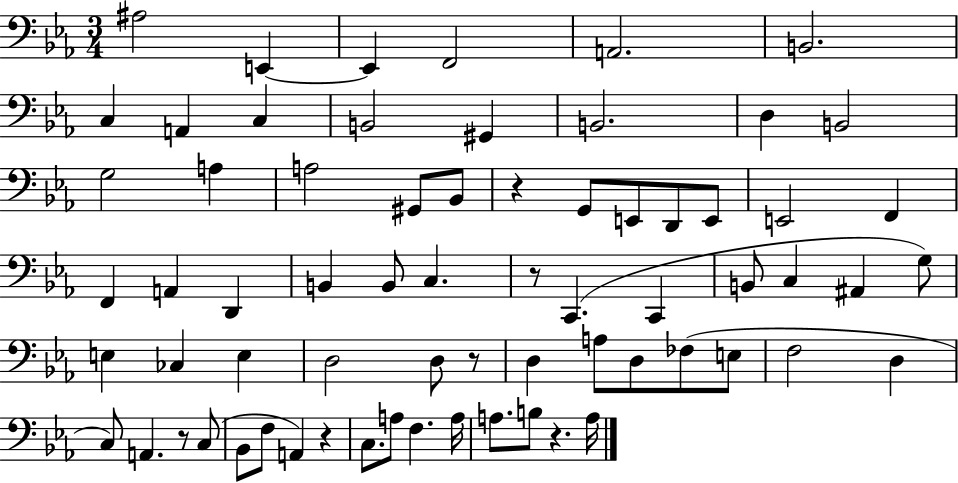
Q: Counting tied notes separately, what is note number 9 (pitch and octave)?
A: C3